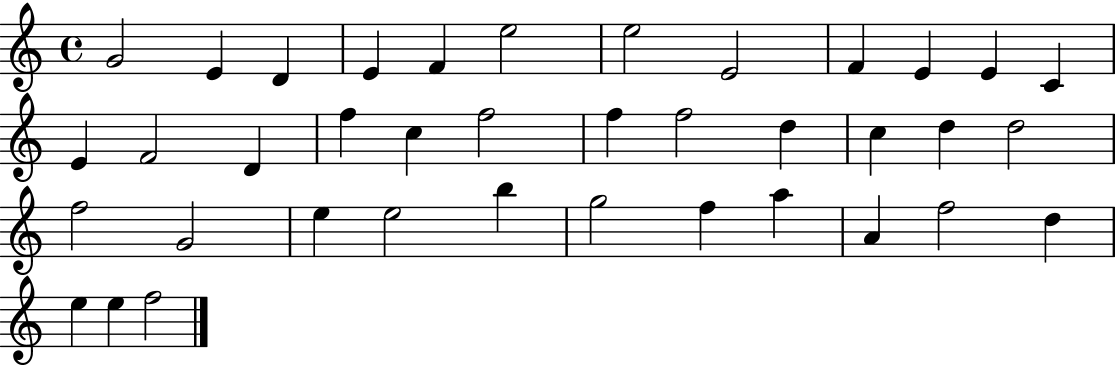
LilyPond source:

{
  \clef treble
  \time 4/4
  \defaultTimeSignature
  \key c \major
  g'2 e'4 d'4 | e'4 f'4 e''2 | e''2 e'2 | f'4 e'4 e'4 c'4 | \break e'4 f'2 d'4 | f''4 c''4 f''2 | f''4 f''2 d''4 | c''4 d''4 d''2 | \break f''2 g'2 | e''4 e''2 b''4 | g''2 f''4 a''4 | a'4 f''2 d''4 | \break e''4 e''4 f''2 | \bar "|."
}